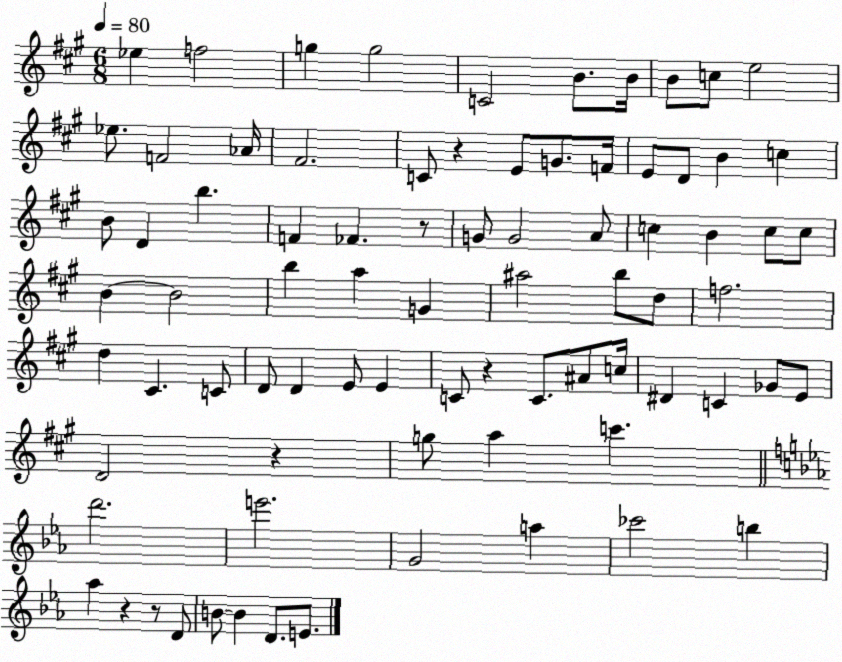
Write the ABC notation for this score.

X:1
T:
M:6/8
L:1/8
Q:1/4=80
K:A
_e2 =f4 | =g2 =g4 | =C4 B3/2 B/2 | B =c e4 |
_e3/2 =F4 _A/2 | F6 | =C z2 E =G3/2 =F/2 | E D B2 =c2 |
B D2 b3 | =F2 _F3 z | =G =G4 A | =c2 B2 =c =c |
B2- B4 | b2 a2 =G2 | ^a4 b d | =f6 |
d2 C3 =C | D D2 E E2 | =C z2 =C3/2 ^A =c/2 | ^D2 =C2 _G E |
D4 z2 | =g a2 =c'3 ||
K:Eb
d'6 | =e'6 | G4 =a2 | _c'4 =b2 |
a2 z2 z D | =B- =B2 D3/2 =E3/2 |]